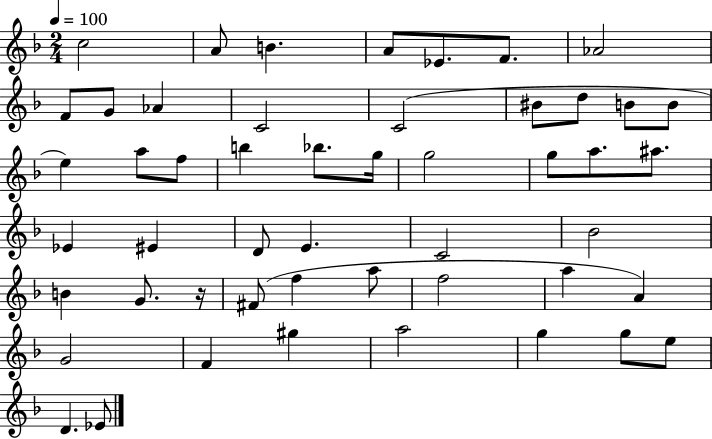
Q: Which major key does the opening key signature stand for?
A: F major